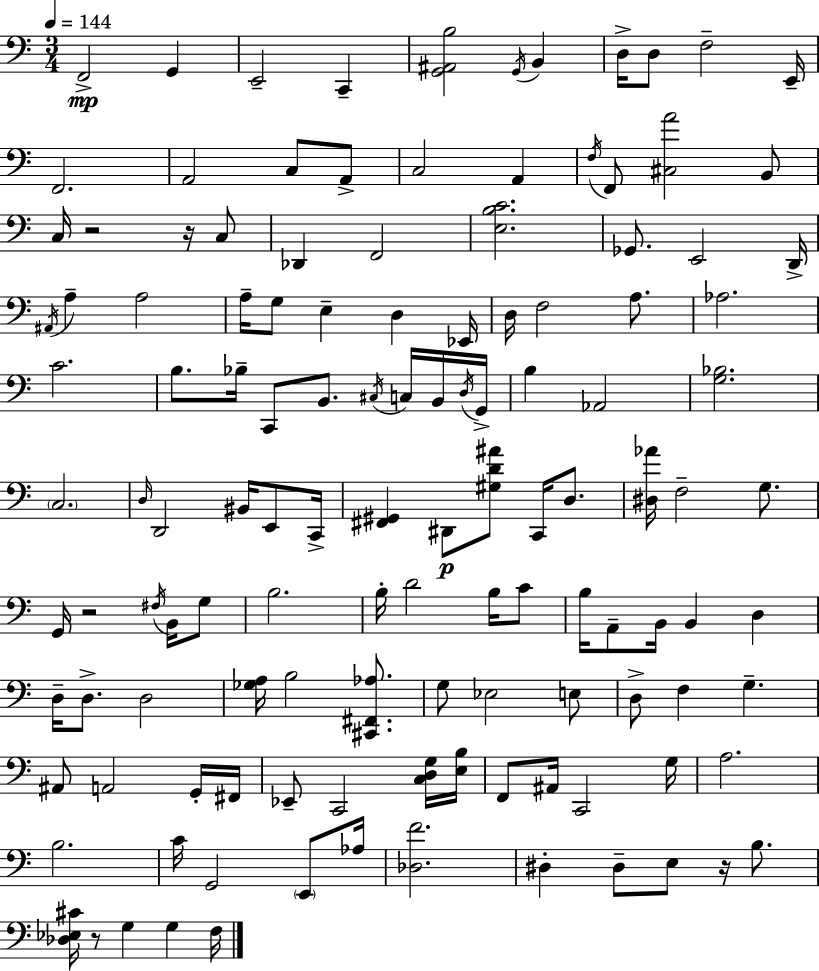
{
  \clef bass
  \numericTimeSignature
  \time 3/4
  \key a \minor
  \tempo 4 = 144
  f,2->\mp g,4 | e,2-- c,4-- | <g, ais, b>2 \acciaccatura { g,16 } b,4 | d16-> d8 f2-- e,16-- | \break f,2. | a,2 c8 a,8-> | c2 a,4 | \acciaccatura { f16 } f,8 <cis a'>2 b,8 | \break c16 r2 r16 c8 | des,4 f,2 | <e b c'>2. | ges,8. e,2 d,16-> | \break \acciaccatura { ais,16 } a4-- a2 | a16-- g8 e4-- d4 ees,16 | d16 f2 a8. | aes2. | \break c'2. | b8. bes16-- c,8 b,8. \acciaccatura { cis16 } c16 b,16 \acciaccatura { d16 } g,16-> | b4 aes,2 | <g bes>2. | \break \parenthesize c2. | \grace { d16 } d,2 bis,16 e,8 c,16-> | <fis, gis,>4 dis,8\p <gis d' ais'>8 c,16 d8. | <dis aes'>16 f2-- g8. | \break g,16 r2 \acciaccatura { fis16 } b,16 g8 | b2. | b16-. d'2 b16 c'8 | b16 a,8-- b,16 b,4 d4 | \break d16-- d8.-> d2 | <ges a>16 b2 <cis, fis, aes>8. | g8 ees2 e8 | d8-> f4 g4.-- | \break ais,8 a,2 g,16-. fis,16 | ees,8-- c,2 <c d g>16 <e b>16 | f,8 ais,16 c,2 g16 | a2. | \break b2. | c'16 g,2 \parenthesize e,8 aes16 | <des f'>2. | dis4-. dis8-- e8 r16 b8. | \break <des ees cis'>16 r8 g4 g4 f16 | \bar "|."
}